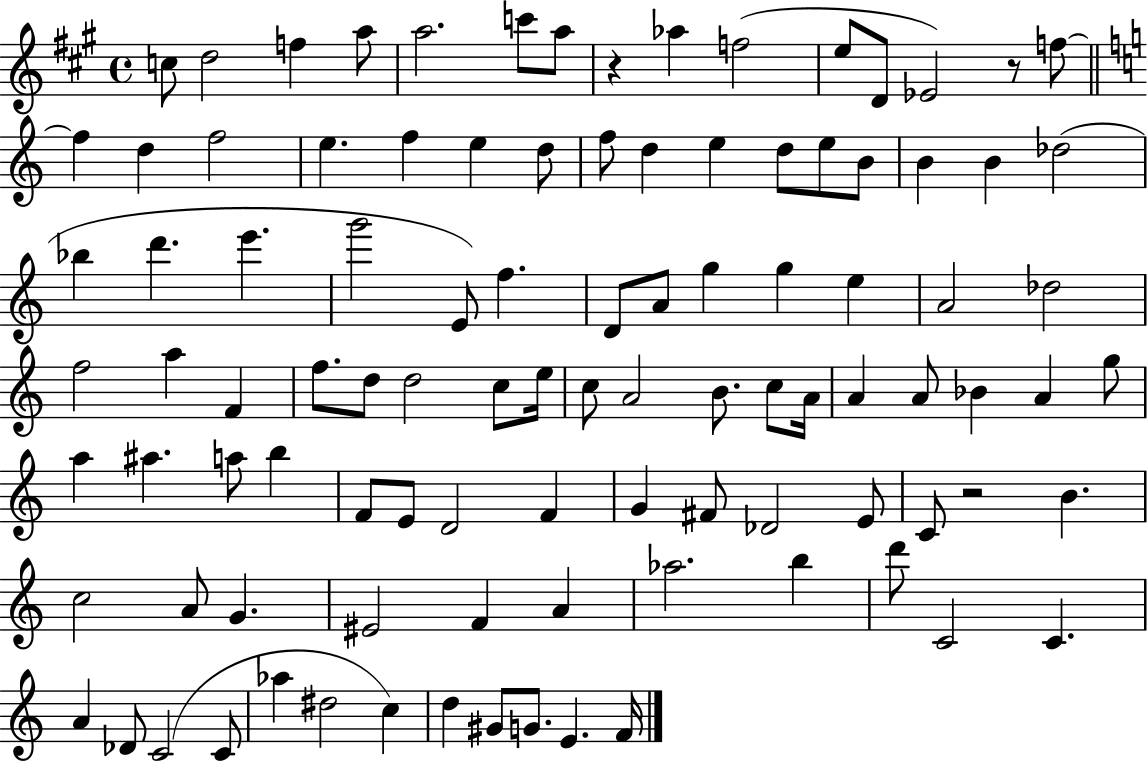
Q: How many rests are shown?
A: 3